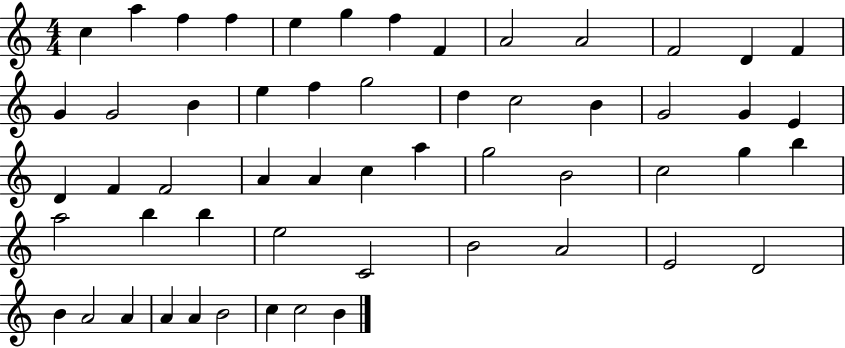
X:1
T:
M:4/4
L:1/8
K:C
c2 a2 f2 f2 | e2 g2 f2 F2 | A4 A4 | F4 D2 F2 |
G2 G4 B2 | e2 f2 g4 | d2 c4 B2 | G4 G2 E2 |
D2 F2 F4 | A2 A2 c2 a2 | g4 B4 | c4 g2 b2 |
a4 b2 b2 | e4 C4 | B4 A4 | E4 D4 |
B2 A4 A2 | A2 A2 B4 | c2 c4 B2 |]